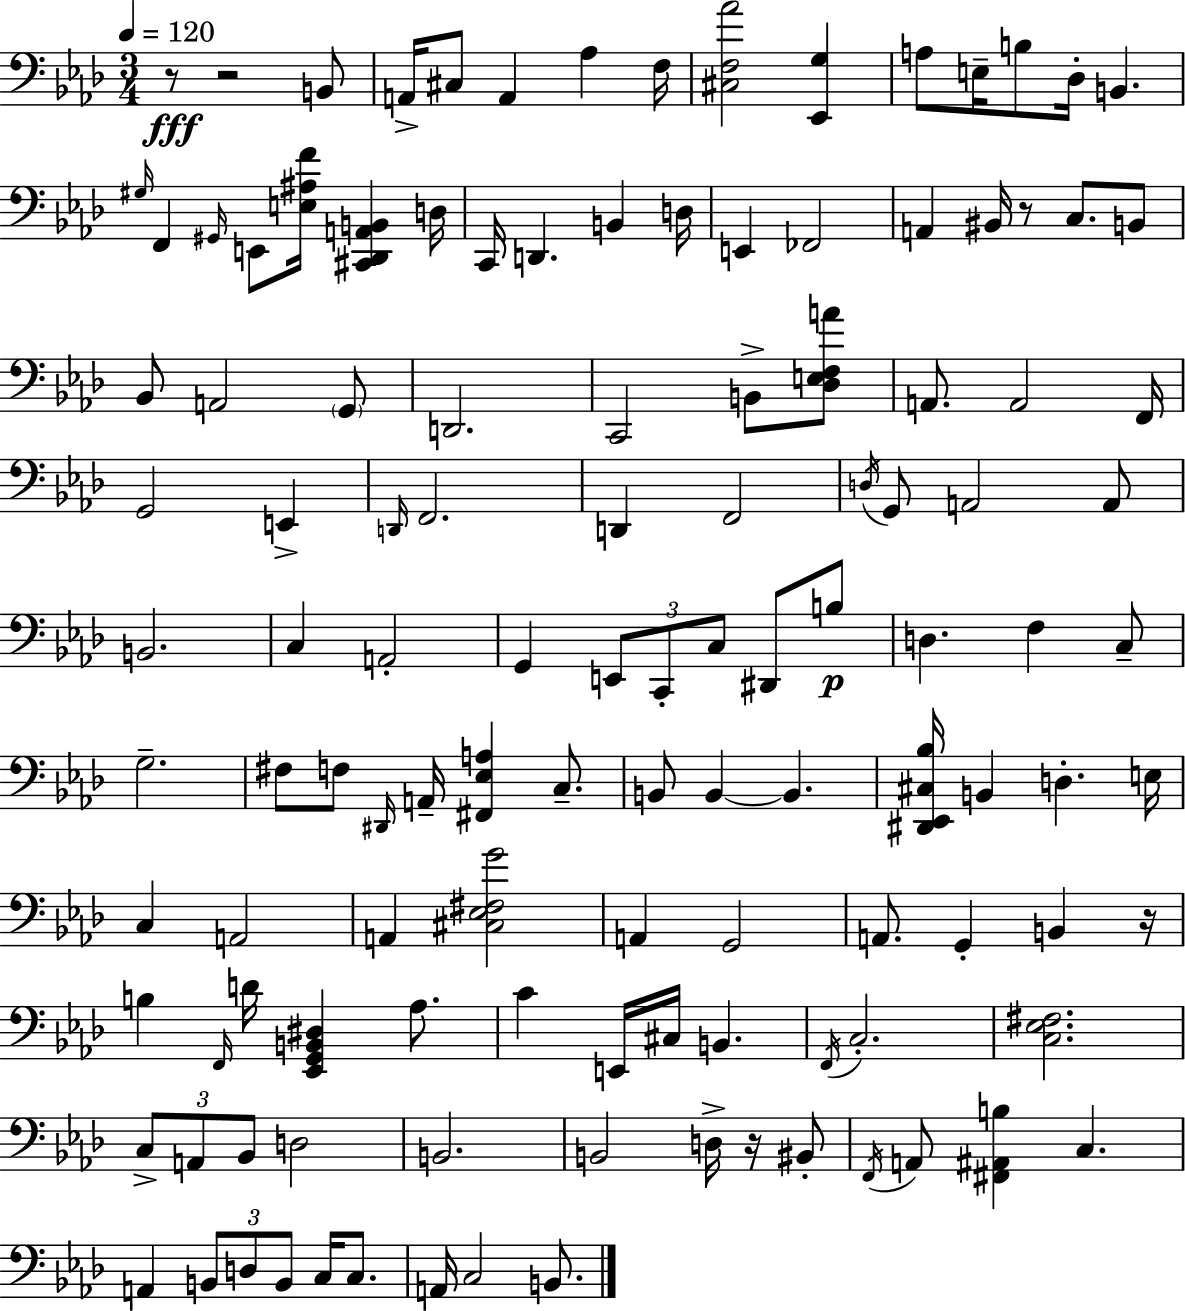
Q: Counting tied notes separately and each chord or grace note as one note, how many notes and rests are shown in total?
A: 123